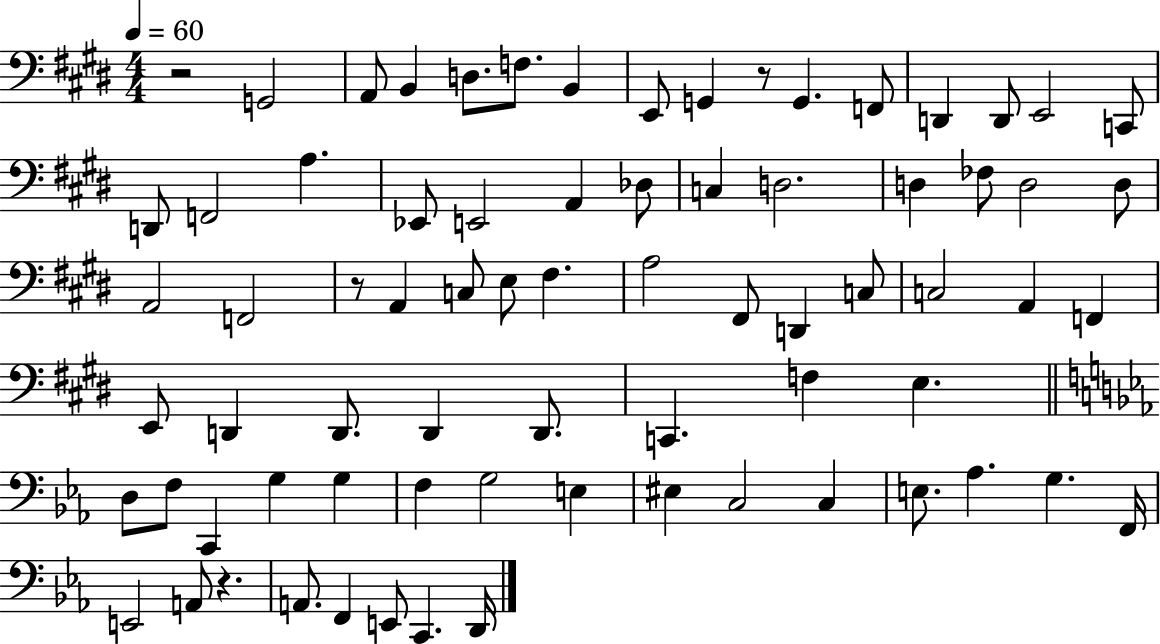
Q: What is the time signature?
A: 4/4